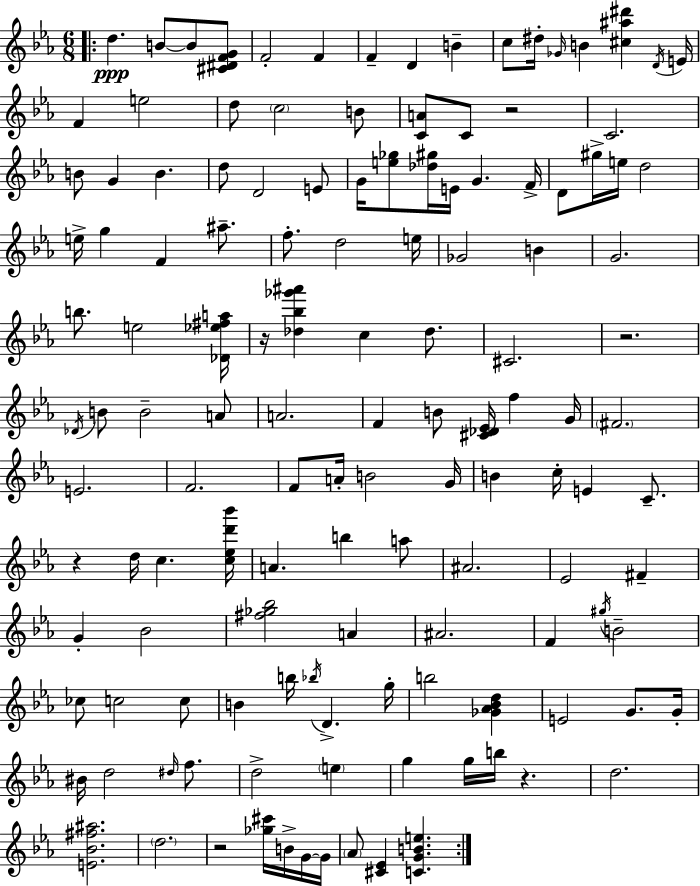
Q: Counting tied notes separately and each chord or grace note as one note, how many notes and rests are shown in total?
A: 133